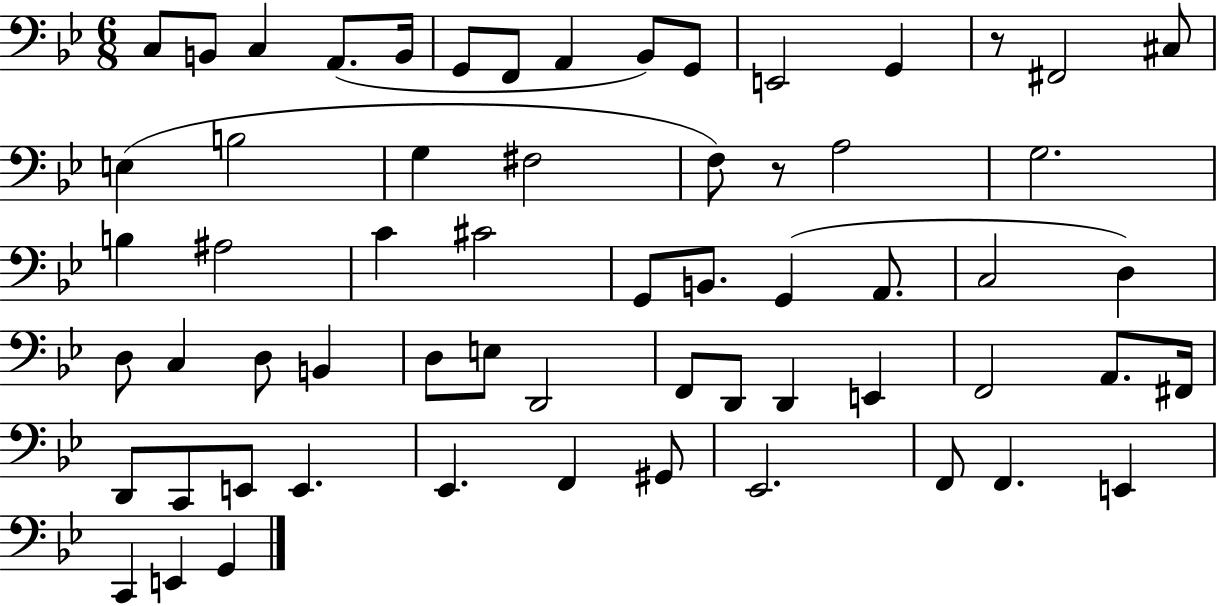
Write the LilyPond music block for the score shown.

{
  \clef bass
  \numericTimeSignature
  \time 6/8
  \key bes \major
  c8 b,8 c4 a,8.( b,16 | g,8 f,8 a,4 bes,8) g,8 | e,2 g,4 | r8 fis,2 cis8 | \break e4( b2 | g4 fis2 | f8) r8 a2 | g2. | \break b4 ais2 | c'4 cis'2 | g,8 b,8. g,4( a,8. | c2 d4) | \break d8 c4 d8 b,4 | d8 e8 d,2 | f,8 d,8 d,4 e,4 | f,2 a,8. fis,16 | \break d,8 c,8 e,8 e,4. | ees,4. f,4 gis,8 | ees,2. | f,8 f,4. e,4 | \break c,4 e,4 g,4 | \bar "|."
}